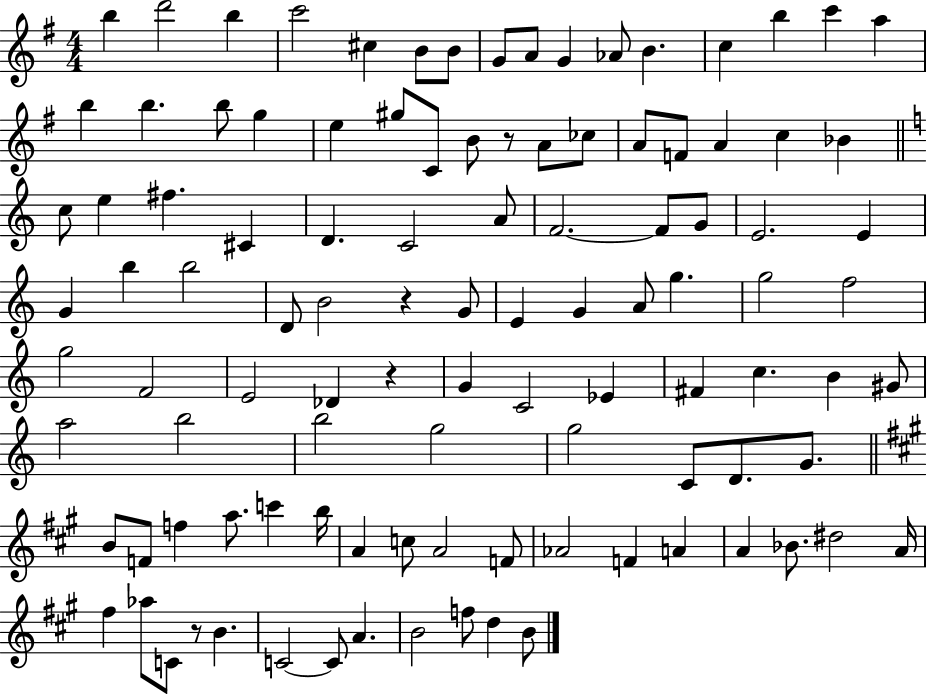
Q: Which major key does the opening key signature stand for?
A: G major